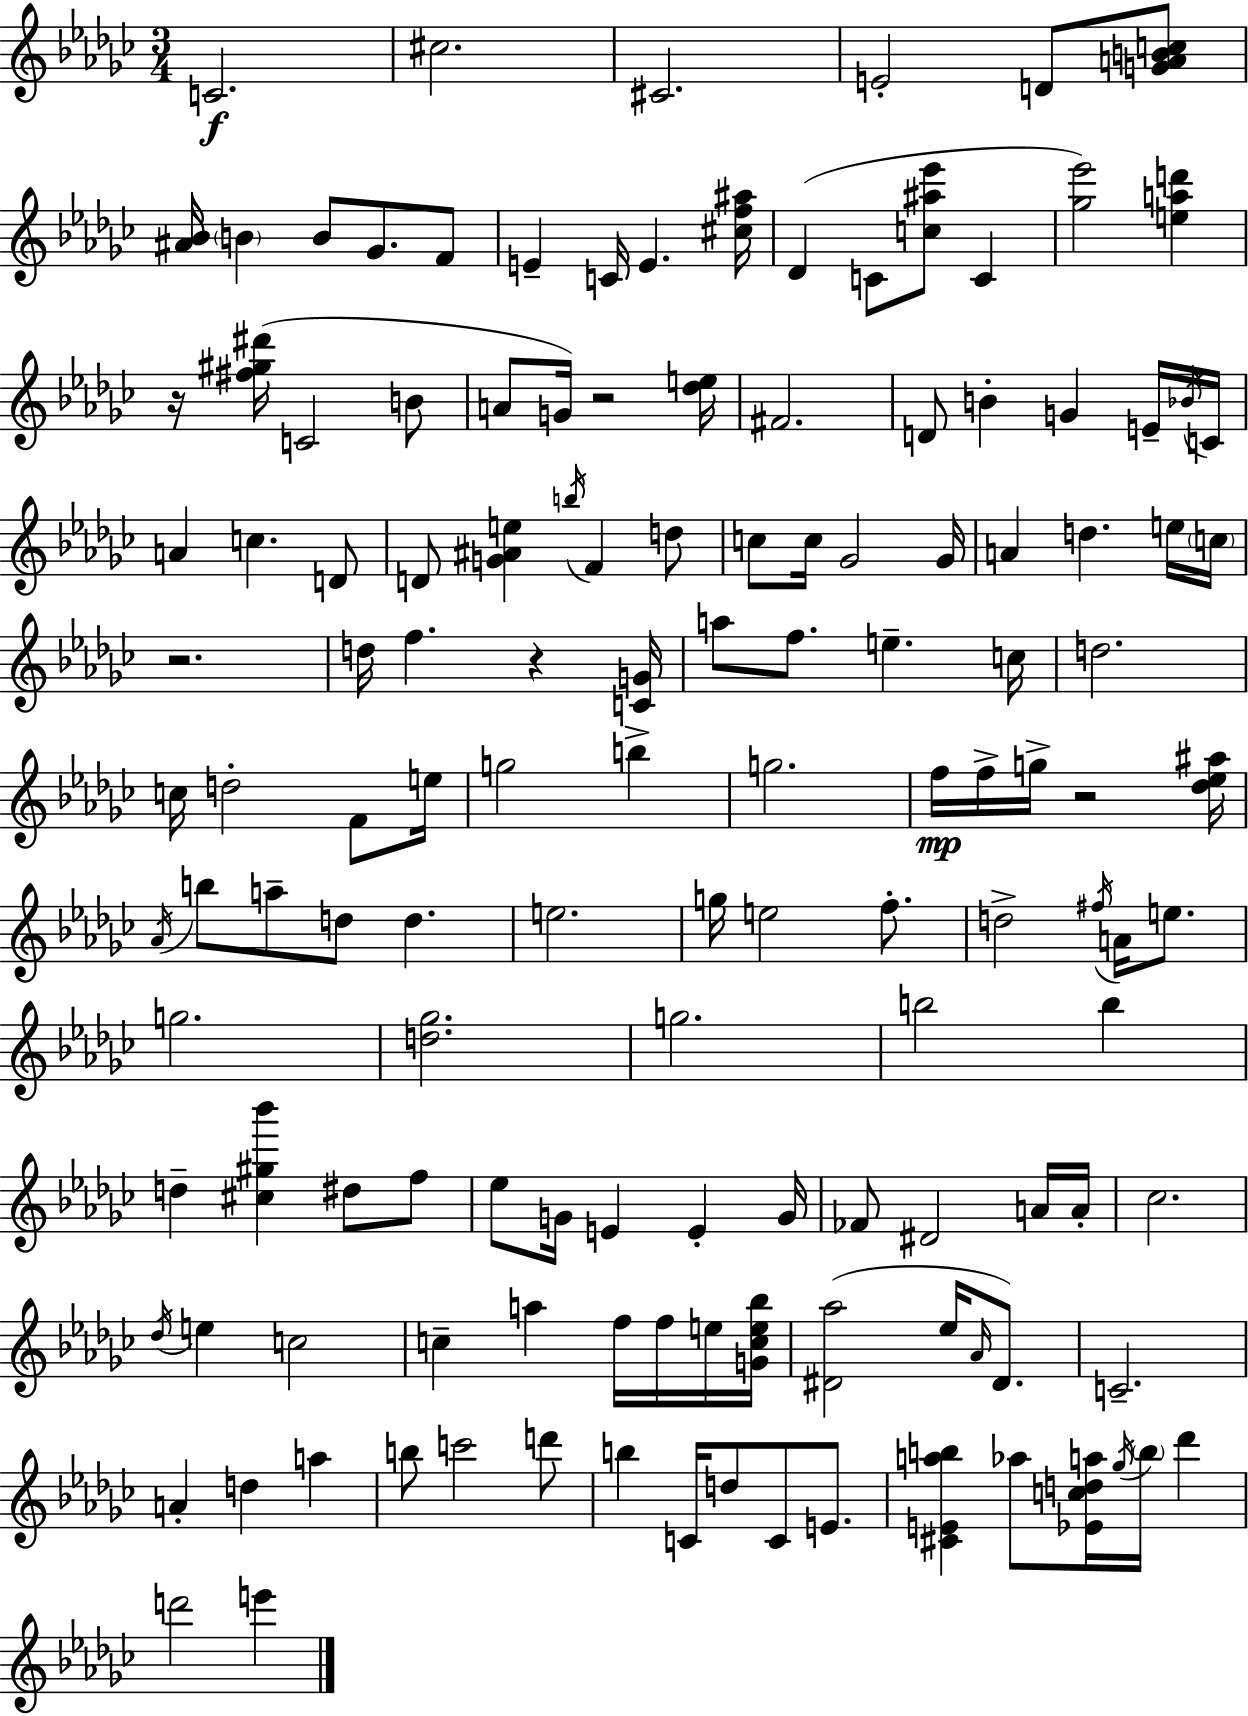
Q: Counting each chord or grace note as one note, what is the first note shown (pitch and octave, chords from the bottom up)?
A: C4